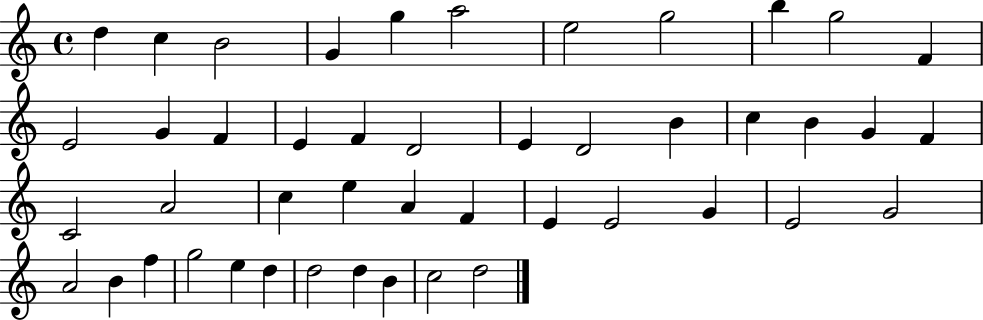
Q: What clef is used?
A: treble